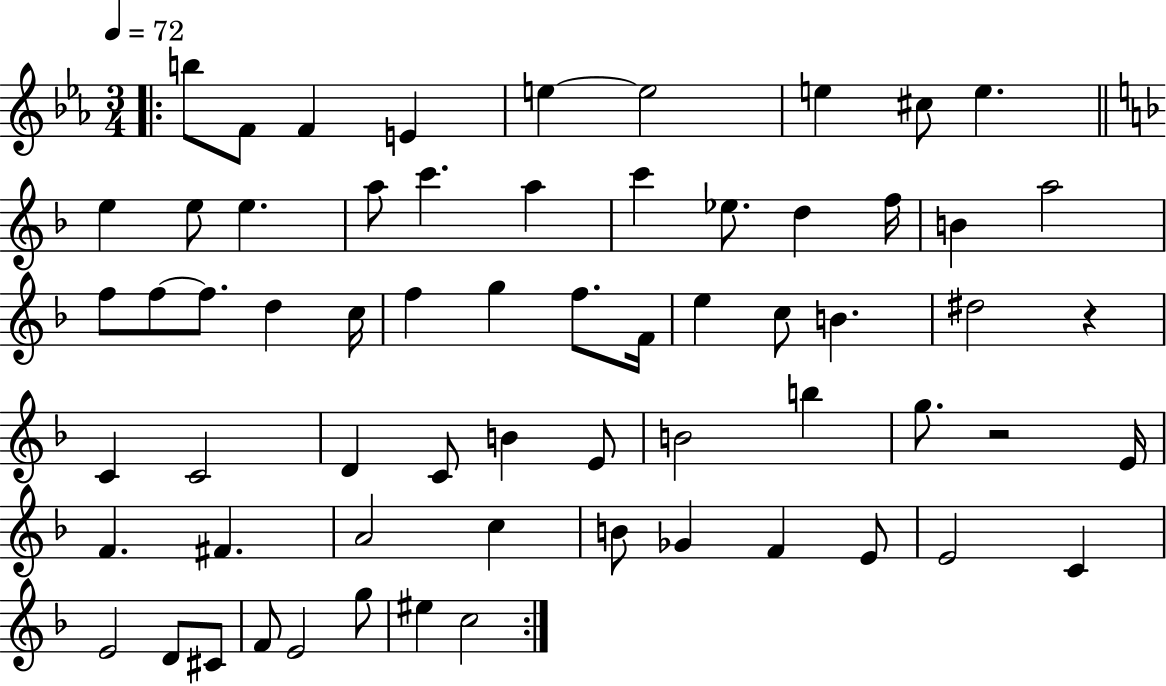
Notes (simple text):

B5/e F4/e F4/q E4/q E5/q E5/h E5/q C#5/e E5/q. E5/q E5/e E5/q. A5/e C6/q. A5/q C6/q Eb5/e. D5/q F5/s B4/q A5/h F5/e F5/e F5/e. D5/q C5/s F5/q G5/q F5/e. F4/s E5/q C5/e B4/q. D#5/h R/q C4/q C4/h D4/q C4/e B4/q E4/e B4/h B5/q G5/e. R/h E4/s F4/q. F#4/q. A4/h C5/q B4/e Gb4/q F4/q E4/e E4/h C4/q E4/h D4/e C#4/e F4/e E4/h G5/e E#5/q C5/h